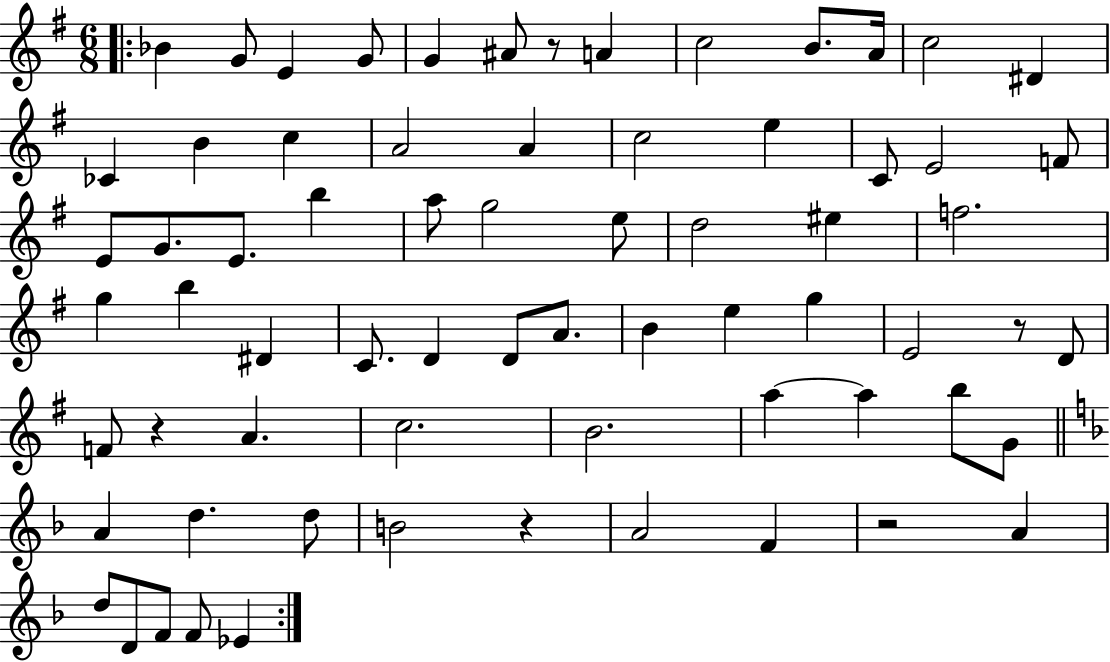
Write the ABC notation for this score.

X:1
T:
M:6/8
L:1/8
K:G
|: _B2 G E2 G | G2 ^A z =A2 | c4 B3/2 A/2 | c4 ^D2 |
_C2 B2 =c2 | A4 A2 | c4 e2 | C E4 =F |
E G3/2 E3/2 b2 | a g4 e | d4 ^e2 | =f6 |
g2 b2 ^D2 | C3/2 D2 D A3/2 | B2 e2 g2 | E4 z D |
=F z2 A3 | c6 | B6 | a2- a2 b G ||
K:F
A2 d3 d | =B4 z2 | A4 F2 | z4 A2 |
d D F F _E2 :|